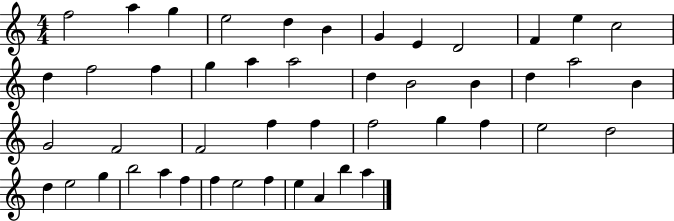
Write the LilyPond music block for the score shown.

{
  \clef treble
  \numericTimeSignature
  \time 4/4
  \key c \major
  f''2 a''4 g''4 | e''2 d''4 b'4 | g'4 e'4 d'2 | f'4 e''4 c''2 | \break d''4 f''2 f''4 | g''4 a''4 a''2 | d''4 b'2 b'4 | d''4 a''2 b'4 | \break g'2 f'2 | f'2 f''4 f''4 | f''2 g''4 f''4 | e''2 d''2 | \break d''4 e''2 g''4 | b''2 a''4 f''4 | f''4 e''2 f''4 | e''4 a'4 b''4 a''4 | \break \bar "|."
}